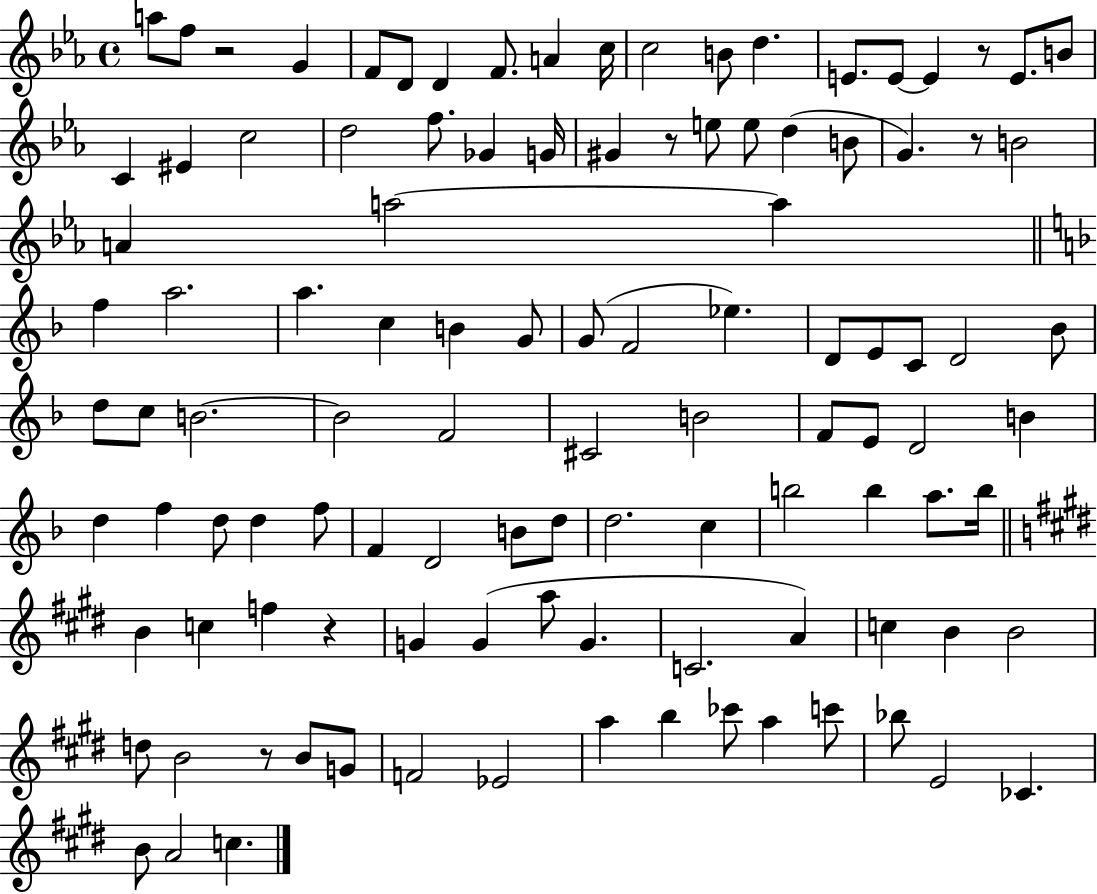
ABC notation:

X:1
T:
M:C
L:1/8
K:Eb
=a f z4 G2 | F D D2 F3/2 =A2 c/2 | c4 =B d3 | =E3/2 =E- =E2 z =E3/2 =B |
C2 ^E2 c4 | d4 f3/2 _G2 =G/2 | ^G2 z =e =e (d2 =B | G3) z =B4 |
=A2 =a4- =a2 ||
K:Dm
f2 a6 | a3 c2 =B2 G | (G F4 _e3) | D E C D4 B |
d c =B6- | =B4 F4 | ^C4 =B4 | F E D4 =B2 |
d2 f2 d d2 f | F2 D4 =B d | d6 c2 | =b4 =b2 a3/2 =b/2 ||
K:E
B2 =c2 =f2 z2 | =G2 (=G2 a =G3 | =C6 A2) | =c2 B2 B4 |
=d B4 z B =G | =F4 _E4 | a2 b2 _c' a2 =c' | _b E4 _C3 |
B A4 =c3 |]